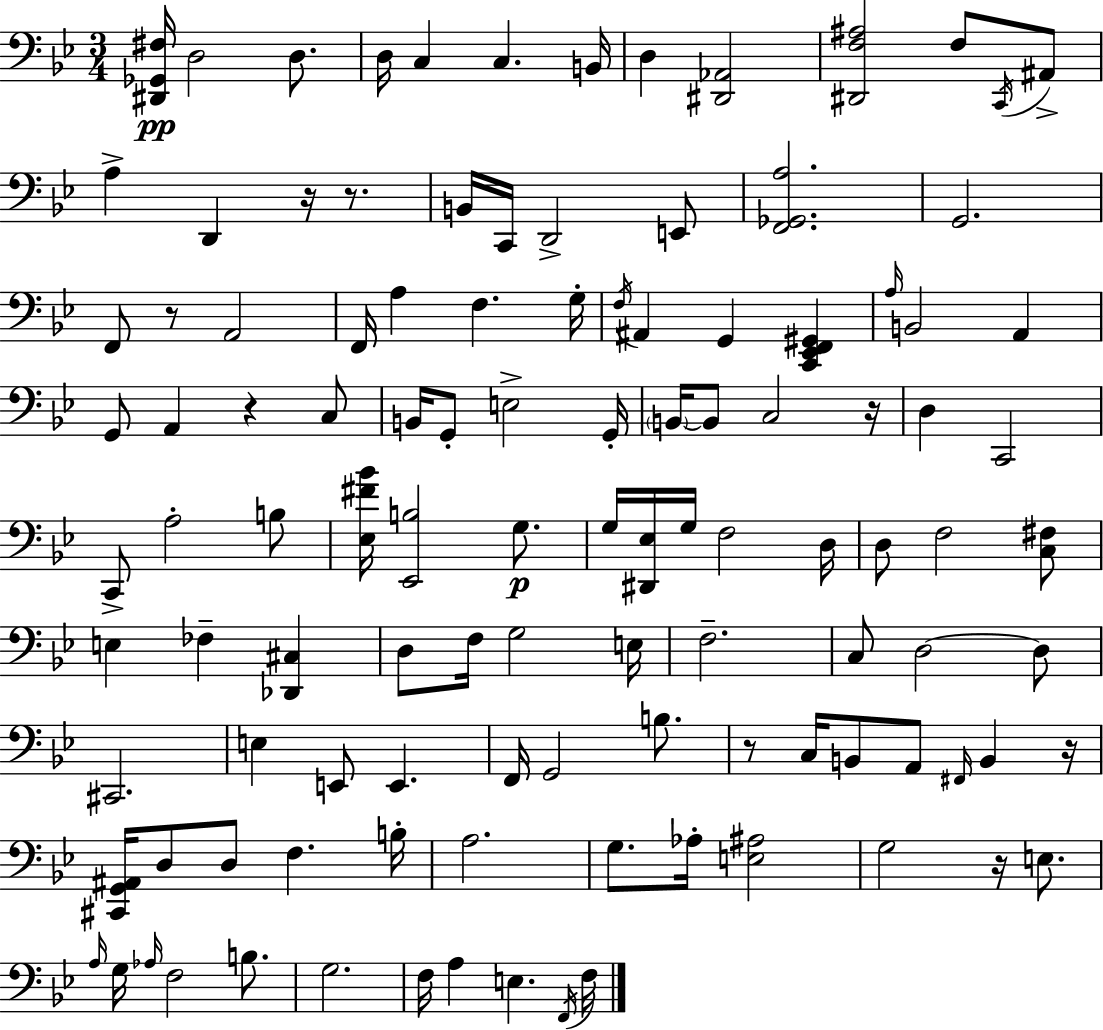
X:1
T:
M:3/4
L:1/8
K:Bb clef=bass
!pp![^D,,_G,,^F,]/2 =D,4 =D,3/2 | D,/2 C,2 C,3 =B,,/2 | D,2 [^D,,_A,,]4 | [^D,,F,^A,]4 F, {/C,,/2} !accent!^A,, |
!accent!A,2 D,,2 z/2 z3/2 | =B,,/2 C,,/2 !accent!D,,4 =E,, | [F,,_G,,A,]6 | G,,6 |
F,, z A,,4 | F,,/2 A,2 F,3 .G,/2 | {/F,/2} ^A,,2 G,,2 [C,,E,,F,,^G,,]2 | {A,/2} =B,,4 A,,2 |
G,, A,,2 z2 C, | =B,,/2 .G,, !accent!=E,4 .G,,/2 | =B,,/2- =B,, C,4 z/2 | D,2 C,,4 |
!accent!C,, .A,4 =B, | [E,^FB]/2 [E,,=B,]4 !p!G,3/2 | G,/2 [^D,,E,]/2 G,/2 F,4 =D,/2 | D, F,4 [C,^F,] |
=E,2 !tenuto!_F,2 [_D,,^C,]2 | D, F,/2 G,4 =E,/2 | !tenuto!F,6 | C, D,4- D, |
^C,,6 | =E,2 =E,, =E,,3 | F,,/2 G,,4 =B,3/2 | z C,/2 =B,, A,, {^F,,/2} =B,,2 z/2 |
[^C,,G,,^A,,]/2 D, D, F,3 .=B,/2 | A,6 | G,3/2 ._A,/2 [=E,^A,]4 | G,4 z/2 =E,3/2 |
{A,/2} G,/2 {_A,/2} F,4 =B,3/2 | G,6 | F,/2 A,2 =E,3 {/F,,/2} F,/2 |]